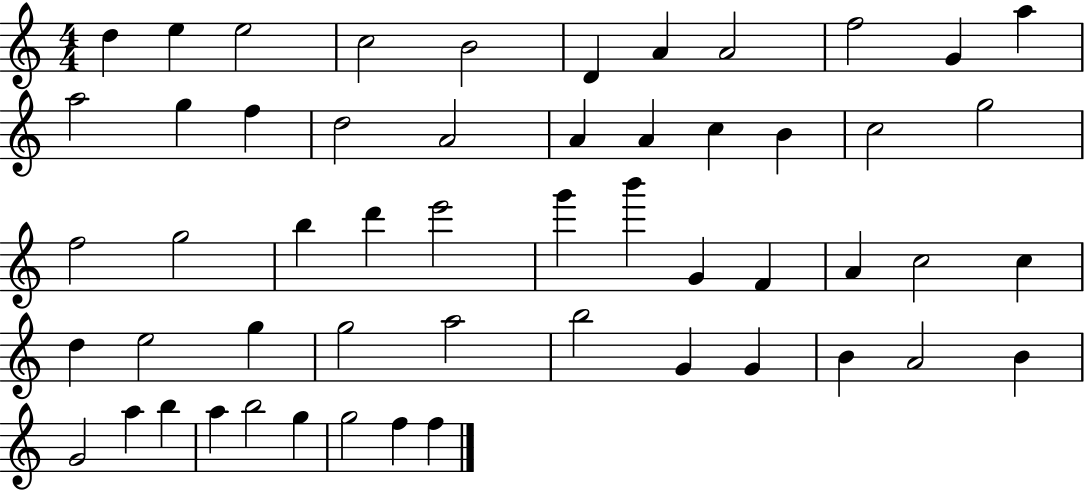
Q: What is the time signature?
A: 4/4